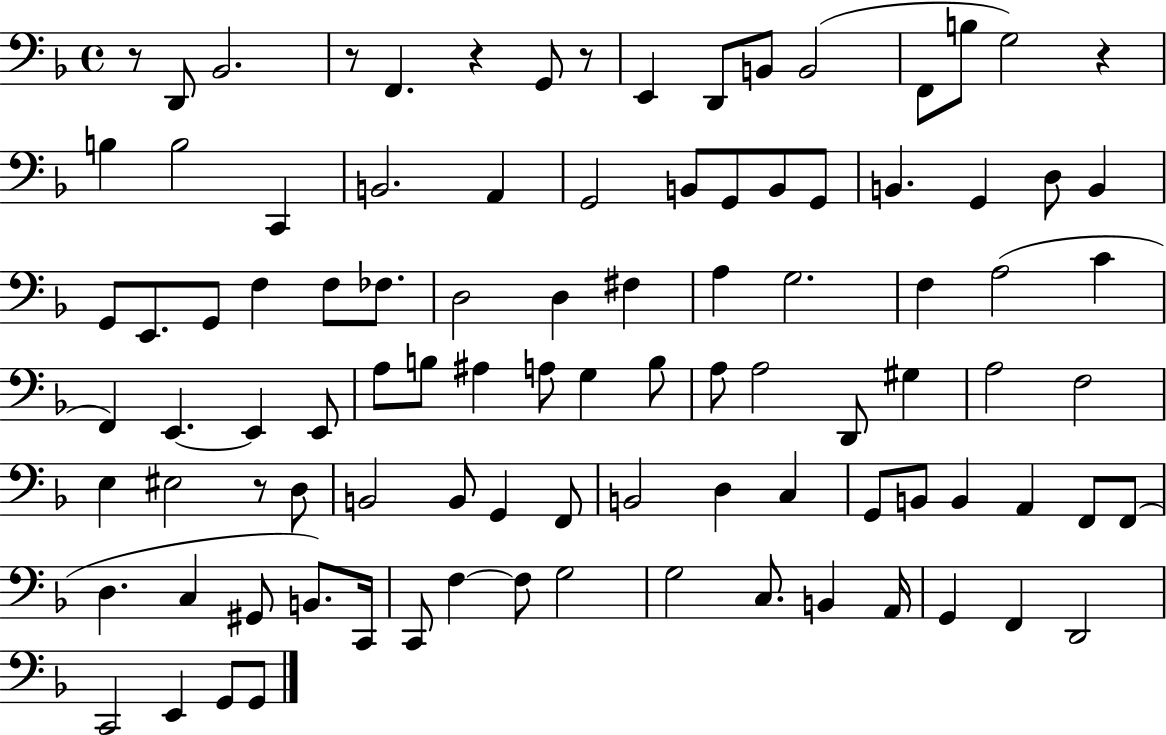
R/e D2/e Bb2/h. R/e F2/q. R/q G2/e R/e E2/q D2/e B2/e B2/h F2/e B3/e G3/h R/q B3/q B3/h C2/q B2/h. A2/q G2/h B2/e G2/e B2/e G2/e B2/q. G2/q D3/e B2/q G2/e E2/e. G2/e F3/q F3/e Fb3/e. D3/h D3/q F#3/q A3/q G3/h. F3/q A3/h C4/q F2/q E2/q. E2/q E2/e A3/e B3/e A#3/q A3/e G3/q B3/e A3/e A3/h D2/e G#3/q A3/h F3/h E3/q E#3/h R/e D3/e B2/h B2/e G2/q F2/e B2/h D3/q C3/q G2/e B2/e B2/q A2/q F2/e F2/e D3/q. C3/q G#2/e B2/e. C2/s C2/e F3/q F3/e G3/h G3/h C3/e. B2/q A2/s G2/q F2/q D2/h C2/h E2/q G2/e G2/e